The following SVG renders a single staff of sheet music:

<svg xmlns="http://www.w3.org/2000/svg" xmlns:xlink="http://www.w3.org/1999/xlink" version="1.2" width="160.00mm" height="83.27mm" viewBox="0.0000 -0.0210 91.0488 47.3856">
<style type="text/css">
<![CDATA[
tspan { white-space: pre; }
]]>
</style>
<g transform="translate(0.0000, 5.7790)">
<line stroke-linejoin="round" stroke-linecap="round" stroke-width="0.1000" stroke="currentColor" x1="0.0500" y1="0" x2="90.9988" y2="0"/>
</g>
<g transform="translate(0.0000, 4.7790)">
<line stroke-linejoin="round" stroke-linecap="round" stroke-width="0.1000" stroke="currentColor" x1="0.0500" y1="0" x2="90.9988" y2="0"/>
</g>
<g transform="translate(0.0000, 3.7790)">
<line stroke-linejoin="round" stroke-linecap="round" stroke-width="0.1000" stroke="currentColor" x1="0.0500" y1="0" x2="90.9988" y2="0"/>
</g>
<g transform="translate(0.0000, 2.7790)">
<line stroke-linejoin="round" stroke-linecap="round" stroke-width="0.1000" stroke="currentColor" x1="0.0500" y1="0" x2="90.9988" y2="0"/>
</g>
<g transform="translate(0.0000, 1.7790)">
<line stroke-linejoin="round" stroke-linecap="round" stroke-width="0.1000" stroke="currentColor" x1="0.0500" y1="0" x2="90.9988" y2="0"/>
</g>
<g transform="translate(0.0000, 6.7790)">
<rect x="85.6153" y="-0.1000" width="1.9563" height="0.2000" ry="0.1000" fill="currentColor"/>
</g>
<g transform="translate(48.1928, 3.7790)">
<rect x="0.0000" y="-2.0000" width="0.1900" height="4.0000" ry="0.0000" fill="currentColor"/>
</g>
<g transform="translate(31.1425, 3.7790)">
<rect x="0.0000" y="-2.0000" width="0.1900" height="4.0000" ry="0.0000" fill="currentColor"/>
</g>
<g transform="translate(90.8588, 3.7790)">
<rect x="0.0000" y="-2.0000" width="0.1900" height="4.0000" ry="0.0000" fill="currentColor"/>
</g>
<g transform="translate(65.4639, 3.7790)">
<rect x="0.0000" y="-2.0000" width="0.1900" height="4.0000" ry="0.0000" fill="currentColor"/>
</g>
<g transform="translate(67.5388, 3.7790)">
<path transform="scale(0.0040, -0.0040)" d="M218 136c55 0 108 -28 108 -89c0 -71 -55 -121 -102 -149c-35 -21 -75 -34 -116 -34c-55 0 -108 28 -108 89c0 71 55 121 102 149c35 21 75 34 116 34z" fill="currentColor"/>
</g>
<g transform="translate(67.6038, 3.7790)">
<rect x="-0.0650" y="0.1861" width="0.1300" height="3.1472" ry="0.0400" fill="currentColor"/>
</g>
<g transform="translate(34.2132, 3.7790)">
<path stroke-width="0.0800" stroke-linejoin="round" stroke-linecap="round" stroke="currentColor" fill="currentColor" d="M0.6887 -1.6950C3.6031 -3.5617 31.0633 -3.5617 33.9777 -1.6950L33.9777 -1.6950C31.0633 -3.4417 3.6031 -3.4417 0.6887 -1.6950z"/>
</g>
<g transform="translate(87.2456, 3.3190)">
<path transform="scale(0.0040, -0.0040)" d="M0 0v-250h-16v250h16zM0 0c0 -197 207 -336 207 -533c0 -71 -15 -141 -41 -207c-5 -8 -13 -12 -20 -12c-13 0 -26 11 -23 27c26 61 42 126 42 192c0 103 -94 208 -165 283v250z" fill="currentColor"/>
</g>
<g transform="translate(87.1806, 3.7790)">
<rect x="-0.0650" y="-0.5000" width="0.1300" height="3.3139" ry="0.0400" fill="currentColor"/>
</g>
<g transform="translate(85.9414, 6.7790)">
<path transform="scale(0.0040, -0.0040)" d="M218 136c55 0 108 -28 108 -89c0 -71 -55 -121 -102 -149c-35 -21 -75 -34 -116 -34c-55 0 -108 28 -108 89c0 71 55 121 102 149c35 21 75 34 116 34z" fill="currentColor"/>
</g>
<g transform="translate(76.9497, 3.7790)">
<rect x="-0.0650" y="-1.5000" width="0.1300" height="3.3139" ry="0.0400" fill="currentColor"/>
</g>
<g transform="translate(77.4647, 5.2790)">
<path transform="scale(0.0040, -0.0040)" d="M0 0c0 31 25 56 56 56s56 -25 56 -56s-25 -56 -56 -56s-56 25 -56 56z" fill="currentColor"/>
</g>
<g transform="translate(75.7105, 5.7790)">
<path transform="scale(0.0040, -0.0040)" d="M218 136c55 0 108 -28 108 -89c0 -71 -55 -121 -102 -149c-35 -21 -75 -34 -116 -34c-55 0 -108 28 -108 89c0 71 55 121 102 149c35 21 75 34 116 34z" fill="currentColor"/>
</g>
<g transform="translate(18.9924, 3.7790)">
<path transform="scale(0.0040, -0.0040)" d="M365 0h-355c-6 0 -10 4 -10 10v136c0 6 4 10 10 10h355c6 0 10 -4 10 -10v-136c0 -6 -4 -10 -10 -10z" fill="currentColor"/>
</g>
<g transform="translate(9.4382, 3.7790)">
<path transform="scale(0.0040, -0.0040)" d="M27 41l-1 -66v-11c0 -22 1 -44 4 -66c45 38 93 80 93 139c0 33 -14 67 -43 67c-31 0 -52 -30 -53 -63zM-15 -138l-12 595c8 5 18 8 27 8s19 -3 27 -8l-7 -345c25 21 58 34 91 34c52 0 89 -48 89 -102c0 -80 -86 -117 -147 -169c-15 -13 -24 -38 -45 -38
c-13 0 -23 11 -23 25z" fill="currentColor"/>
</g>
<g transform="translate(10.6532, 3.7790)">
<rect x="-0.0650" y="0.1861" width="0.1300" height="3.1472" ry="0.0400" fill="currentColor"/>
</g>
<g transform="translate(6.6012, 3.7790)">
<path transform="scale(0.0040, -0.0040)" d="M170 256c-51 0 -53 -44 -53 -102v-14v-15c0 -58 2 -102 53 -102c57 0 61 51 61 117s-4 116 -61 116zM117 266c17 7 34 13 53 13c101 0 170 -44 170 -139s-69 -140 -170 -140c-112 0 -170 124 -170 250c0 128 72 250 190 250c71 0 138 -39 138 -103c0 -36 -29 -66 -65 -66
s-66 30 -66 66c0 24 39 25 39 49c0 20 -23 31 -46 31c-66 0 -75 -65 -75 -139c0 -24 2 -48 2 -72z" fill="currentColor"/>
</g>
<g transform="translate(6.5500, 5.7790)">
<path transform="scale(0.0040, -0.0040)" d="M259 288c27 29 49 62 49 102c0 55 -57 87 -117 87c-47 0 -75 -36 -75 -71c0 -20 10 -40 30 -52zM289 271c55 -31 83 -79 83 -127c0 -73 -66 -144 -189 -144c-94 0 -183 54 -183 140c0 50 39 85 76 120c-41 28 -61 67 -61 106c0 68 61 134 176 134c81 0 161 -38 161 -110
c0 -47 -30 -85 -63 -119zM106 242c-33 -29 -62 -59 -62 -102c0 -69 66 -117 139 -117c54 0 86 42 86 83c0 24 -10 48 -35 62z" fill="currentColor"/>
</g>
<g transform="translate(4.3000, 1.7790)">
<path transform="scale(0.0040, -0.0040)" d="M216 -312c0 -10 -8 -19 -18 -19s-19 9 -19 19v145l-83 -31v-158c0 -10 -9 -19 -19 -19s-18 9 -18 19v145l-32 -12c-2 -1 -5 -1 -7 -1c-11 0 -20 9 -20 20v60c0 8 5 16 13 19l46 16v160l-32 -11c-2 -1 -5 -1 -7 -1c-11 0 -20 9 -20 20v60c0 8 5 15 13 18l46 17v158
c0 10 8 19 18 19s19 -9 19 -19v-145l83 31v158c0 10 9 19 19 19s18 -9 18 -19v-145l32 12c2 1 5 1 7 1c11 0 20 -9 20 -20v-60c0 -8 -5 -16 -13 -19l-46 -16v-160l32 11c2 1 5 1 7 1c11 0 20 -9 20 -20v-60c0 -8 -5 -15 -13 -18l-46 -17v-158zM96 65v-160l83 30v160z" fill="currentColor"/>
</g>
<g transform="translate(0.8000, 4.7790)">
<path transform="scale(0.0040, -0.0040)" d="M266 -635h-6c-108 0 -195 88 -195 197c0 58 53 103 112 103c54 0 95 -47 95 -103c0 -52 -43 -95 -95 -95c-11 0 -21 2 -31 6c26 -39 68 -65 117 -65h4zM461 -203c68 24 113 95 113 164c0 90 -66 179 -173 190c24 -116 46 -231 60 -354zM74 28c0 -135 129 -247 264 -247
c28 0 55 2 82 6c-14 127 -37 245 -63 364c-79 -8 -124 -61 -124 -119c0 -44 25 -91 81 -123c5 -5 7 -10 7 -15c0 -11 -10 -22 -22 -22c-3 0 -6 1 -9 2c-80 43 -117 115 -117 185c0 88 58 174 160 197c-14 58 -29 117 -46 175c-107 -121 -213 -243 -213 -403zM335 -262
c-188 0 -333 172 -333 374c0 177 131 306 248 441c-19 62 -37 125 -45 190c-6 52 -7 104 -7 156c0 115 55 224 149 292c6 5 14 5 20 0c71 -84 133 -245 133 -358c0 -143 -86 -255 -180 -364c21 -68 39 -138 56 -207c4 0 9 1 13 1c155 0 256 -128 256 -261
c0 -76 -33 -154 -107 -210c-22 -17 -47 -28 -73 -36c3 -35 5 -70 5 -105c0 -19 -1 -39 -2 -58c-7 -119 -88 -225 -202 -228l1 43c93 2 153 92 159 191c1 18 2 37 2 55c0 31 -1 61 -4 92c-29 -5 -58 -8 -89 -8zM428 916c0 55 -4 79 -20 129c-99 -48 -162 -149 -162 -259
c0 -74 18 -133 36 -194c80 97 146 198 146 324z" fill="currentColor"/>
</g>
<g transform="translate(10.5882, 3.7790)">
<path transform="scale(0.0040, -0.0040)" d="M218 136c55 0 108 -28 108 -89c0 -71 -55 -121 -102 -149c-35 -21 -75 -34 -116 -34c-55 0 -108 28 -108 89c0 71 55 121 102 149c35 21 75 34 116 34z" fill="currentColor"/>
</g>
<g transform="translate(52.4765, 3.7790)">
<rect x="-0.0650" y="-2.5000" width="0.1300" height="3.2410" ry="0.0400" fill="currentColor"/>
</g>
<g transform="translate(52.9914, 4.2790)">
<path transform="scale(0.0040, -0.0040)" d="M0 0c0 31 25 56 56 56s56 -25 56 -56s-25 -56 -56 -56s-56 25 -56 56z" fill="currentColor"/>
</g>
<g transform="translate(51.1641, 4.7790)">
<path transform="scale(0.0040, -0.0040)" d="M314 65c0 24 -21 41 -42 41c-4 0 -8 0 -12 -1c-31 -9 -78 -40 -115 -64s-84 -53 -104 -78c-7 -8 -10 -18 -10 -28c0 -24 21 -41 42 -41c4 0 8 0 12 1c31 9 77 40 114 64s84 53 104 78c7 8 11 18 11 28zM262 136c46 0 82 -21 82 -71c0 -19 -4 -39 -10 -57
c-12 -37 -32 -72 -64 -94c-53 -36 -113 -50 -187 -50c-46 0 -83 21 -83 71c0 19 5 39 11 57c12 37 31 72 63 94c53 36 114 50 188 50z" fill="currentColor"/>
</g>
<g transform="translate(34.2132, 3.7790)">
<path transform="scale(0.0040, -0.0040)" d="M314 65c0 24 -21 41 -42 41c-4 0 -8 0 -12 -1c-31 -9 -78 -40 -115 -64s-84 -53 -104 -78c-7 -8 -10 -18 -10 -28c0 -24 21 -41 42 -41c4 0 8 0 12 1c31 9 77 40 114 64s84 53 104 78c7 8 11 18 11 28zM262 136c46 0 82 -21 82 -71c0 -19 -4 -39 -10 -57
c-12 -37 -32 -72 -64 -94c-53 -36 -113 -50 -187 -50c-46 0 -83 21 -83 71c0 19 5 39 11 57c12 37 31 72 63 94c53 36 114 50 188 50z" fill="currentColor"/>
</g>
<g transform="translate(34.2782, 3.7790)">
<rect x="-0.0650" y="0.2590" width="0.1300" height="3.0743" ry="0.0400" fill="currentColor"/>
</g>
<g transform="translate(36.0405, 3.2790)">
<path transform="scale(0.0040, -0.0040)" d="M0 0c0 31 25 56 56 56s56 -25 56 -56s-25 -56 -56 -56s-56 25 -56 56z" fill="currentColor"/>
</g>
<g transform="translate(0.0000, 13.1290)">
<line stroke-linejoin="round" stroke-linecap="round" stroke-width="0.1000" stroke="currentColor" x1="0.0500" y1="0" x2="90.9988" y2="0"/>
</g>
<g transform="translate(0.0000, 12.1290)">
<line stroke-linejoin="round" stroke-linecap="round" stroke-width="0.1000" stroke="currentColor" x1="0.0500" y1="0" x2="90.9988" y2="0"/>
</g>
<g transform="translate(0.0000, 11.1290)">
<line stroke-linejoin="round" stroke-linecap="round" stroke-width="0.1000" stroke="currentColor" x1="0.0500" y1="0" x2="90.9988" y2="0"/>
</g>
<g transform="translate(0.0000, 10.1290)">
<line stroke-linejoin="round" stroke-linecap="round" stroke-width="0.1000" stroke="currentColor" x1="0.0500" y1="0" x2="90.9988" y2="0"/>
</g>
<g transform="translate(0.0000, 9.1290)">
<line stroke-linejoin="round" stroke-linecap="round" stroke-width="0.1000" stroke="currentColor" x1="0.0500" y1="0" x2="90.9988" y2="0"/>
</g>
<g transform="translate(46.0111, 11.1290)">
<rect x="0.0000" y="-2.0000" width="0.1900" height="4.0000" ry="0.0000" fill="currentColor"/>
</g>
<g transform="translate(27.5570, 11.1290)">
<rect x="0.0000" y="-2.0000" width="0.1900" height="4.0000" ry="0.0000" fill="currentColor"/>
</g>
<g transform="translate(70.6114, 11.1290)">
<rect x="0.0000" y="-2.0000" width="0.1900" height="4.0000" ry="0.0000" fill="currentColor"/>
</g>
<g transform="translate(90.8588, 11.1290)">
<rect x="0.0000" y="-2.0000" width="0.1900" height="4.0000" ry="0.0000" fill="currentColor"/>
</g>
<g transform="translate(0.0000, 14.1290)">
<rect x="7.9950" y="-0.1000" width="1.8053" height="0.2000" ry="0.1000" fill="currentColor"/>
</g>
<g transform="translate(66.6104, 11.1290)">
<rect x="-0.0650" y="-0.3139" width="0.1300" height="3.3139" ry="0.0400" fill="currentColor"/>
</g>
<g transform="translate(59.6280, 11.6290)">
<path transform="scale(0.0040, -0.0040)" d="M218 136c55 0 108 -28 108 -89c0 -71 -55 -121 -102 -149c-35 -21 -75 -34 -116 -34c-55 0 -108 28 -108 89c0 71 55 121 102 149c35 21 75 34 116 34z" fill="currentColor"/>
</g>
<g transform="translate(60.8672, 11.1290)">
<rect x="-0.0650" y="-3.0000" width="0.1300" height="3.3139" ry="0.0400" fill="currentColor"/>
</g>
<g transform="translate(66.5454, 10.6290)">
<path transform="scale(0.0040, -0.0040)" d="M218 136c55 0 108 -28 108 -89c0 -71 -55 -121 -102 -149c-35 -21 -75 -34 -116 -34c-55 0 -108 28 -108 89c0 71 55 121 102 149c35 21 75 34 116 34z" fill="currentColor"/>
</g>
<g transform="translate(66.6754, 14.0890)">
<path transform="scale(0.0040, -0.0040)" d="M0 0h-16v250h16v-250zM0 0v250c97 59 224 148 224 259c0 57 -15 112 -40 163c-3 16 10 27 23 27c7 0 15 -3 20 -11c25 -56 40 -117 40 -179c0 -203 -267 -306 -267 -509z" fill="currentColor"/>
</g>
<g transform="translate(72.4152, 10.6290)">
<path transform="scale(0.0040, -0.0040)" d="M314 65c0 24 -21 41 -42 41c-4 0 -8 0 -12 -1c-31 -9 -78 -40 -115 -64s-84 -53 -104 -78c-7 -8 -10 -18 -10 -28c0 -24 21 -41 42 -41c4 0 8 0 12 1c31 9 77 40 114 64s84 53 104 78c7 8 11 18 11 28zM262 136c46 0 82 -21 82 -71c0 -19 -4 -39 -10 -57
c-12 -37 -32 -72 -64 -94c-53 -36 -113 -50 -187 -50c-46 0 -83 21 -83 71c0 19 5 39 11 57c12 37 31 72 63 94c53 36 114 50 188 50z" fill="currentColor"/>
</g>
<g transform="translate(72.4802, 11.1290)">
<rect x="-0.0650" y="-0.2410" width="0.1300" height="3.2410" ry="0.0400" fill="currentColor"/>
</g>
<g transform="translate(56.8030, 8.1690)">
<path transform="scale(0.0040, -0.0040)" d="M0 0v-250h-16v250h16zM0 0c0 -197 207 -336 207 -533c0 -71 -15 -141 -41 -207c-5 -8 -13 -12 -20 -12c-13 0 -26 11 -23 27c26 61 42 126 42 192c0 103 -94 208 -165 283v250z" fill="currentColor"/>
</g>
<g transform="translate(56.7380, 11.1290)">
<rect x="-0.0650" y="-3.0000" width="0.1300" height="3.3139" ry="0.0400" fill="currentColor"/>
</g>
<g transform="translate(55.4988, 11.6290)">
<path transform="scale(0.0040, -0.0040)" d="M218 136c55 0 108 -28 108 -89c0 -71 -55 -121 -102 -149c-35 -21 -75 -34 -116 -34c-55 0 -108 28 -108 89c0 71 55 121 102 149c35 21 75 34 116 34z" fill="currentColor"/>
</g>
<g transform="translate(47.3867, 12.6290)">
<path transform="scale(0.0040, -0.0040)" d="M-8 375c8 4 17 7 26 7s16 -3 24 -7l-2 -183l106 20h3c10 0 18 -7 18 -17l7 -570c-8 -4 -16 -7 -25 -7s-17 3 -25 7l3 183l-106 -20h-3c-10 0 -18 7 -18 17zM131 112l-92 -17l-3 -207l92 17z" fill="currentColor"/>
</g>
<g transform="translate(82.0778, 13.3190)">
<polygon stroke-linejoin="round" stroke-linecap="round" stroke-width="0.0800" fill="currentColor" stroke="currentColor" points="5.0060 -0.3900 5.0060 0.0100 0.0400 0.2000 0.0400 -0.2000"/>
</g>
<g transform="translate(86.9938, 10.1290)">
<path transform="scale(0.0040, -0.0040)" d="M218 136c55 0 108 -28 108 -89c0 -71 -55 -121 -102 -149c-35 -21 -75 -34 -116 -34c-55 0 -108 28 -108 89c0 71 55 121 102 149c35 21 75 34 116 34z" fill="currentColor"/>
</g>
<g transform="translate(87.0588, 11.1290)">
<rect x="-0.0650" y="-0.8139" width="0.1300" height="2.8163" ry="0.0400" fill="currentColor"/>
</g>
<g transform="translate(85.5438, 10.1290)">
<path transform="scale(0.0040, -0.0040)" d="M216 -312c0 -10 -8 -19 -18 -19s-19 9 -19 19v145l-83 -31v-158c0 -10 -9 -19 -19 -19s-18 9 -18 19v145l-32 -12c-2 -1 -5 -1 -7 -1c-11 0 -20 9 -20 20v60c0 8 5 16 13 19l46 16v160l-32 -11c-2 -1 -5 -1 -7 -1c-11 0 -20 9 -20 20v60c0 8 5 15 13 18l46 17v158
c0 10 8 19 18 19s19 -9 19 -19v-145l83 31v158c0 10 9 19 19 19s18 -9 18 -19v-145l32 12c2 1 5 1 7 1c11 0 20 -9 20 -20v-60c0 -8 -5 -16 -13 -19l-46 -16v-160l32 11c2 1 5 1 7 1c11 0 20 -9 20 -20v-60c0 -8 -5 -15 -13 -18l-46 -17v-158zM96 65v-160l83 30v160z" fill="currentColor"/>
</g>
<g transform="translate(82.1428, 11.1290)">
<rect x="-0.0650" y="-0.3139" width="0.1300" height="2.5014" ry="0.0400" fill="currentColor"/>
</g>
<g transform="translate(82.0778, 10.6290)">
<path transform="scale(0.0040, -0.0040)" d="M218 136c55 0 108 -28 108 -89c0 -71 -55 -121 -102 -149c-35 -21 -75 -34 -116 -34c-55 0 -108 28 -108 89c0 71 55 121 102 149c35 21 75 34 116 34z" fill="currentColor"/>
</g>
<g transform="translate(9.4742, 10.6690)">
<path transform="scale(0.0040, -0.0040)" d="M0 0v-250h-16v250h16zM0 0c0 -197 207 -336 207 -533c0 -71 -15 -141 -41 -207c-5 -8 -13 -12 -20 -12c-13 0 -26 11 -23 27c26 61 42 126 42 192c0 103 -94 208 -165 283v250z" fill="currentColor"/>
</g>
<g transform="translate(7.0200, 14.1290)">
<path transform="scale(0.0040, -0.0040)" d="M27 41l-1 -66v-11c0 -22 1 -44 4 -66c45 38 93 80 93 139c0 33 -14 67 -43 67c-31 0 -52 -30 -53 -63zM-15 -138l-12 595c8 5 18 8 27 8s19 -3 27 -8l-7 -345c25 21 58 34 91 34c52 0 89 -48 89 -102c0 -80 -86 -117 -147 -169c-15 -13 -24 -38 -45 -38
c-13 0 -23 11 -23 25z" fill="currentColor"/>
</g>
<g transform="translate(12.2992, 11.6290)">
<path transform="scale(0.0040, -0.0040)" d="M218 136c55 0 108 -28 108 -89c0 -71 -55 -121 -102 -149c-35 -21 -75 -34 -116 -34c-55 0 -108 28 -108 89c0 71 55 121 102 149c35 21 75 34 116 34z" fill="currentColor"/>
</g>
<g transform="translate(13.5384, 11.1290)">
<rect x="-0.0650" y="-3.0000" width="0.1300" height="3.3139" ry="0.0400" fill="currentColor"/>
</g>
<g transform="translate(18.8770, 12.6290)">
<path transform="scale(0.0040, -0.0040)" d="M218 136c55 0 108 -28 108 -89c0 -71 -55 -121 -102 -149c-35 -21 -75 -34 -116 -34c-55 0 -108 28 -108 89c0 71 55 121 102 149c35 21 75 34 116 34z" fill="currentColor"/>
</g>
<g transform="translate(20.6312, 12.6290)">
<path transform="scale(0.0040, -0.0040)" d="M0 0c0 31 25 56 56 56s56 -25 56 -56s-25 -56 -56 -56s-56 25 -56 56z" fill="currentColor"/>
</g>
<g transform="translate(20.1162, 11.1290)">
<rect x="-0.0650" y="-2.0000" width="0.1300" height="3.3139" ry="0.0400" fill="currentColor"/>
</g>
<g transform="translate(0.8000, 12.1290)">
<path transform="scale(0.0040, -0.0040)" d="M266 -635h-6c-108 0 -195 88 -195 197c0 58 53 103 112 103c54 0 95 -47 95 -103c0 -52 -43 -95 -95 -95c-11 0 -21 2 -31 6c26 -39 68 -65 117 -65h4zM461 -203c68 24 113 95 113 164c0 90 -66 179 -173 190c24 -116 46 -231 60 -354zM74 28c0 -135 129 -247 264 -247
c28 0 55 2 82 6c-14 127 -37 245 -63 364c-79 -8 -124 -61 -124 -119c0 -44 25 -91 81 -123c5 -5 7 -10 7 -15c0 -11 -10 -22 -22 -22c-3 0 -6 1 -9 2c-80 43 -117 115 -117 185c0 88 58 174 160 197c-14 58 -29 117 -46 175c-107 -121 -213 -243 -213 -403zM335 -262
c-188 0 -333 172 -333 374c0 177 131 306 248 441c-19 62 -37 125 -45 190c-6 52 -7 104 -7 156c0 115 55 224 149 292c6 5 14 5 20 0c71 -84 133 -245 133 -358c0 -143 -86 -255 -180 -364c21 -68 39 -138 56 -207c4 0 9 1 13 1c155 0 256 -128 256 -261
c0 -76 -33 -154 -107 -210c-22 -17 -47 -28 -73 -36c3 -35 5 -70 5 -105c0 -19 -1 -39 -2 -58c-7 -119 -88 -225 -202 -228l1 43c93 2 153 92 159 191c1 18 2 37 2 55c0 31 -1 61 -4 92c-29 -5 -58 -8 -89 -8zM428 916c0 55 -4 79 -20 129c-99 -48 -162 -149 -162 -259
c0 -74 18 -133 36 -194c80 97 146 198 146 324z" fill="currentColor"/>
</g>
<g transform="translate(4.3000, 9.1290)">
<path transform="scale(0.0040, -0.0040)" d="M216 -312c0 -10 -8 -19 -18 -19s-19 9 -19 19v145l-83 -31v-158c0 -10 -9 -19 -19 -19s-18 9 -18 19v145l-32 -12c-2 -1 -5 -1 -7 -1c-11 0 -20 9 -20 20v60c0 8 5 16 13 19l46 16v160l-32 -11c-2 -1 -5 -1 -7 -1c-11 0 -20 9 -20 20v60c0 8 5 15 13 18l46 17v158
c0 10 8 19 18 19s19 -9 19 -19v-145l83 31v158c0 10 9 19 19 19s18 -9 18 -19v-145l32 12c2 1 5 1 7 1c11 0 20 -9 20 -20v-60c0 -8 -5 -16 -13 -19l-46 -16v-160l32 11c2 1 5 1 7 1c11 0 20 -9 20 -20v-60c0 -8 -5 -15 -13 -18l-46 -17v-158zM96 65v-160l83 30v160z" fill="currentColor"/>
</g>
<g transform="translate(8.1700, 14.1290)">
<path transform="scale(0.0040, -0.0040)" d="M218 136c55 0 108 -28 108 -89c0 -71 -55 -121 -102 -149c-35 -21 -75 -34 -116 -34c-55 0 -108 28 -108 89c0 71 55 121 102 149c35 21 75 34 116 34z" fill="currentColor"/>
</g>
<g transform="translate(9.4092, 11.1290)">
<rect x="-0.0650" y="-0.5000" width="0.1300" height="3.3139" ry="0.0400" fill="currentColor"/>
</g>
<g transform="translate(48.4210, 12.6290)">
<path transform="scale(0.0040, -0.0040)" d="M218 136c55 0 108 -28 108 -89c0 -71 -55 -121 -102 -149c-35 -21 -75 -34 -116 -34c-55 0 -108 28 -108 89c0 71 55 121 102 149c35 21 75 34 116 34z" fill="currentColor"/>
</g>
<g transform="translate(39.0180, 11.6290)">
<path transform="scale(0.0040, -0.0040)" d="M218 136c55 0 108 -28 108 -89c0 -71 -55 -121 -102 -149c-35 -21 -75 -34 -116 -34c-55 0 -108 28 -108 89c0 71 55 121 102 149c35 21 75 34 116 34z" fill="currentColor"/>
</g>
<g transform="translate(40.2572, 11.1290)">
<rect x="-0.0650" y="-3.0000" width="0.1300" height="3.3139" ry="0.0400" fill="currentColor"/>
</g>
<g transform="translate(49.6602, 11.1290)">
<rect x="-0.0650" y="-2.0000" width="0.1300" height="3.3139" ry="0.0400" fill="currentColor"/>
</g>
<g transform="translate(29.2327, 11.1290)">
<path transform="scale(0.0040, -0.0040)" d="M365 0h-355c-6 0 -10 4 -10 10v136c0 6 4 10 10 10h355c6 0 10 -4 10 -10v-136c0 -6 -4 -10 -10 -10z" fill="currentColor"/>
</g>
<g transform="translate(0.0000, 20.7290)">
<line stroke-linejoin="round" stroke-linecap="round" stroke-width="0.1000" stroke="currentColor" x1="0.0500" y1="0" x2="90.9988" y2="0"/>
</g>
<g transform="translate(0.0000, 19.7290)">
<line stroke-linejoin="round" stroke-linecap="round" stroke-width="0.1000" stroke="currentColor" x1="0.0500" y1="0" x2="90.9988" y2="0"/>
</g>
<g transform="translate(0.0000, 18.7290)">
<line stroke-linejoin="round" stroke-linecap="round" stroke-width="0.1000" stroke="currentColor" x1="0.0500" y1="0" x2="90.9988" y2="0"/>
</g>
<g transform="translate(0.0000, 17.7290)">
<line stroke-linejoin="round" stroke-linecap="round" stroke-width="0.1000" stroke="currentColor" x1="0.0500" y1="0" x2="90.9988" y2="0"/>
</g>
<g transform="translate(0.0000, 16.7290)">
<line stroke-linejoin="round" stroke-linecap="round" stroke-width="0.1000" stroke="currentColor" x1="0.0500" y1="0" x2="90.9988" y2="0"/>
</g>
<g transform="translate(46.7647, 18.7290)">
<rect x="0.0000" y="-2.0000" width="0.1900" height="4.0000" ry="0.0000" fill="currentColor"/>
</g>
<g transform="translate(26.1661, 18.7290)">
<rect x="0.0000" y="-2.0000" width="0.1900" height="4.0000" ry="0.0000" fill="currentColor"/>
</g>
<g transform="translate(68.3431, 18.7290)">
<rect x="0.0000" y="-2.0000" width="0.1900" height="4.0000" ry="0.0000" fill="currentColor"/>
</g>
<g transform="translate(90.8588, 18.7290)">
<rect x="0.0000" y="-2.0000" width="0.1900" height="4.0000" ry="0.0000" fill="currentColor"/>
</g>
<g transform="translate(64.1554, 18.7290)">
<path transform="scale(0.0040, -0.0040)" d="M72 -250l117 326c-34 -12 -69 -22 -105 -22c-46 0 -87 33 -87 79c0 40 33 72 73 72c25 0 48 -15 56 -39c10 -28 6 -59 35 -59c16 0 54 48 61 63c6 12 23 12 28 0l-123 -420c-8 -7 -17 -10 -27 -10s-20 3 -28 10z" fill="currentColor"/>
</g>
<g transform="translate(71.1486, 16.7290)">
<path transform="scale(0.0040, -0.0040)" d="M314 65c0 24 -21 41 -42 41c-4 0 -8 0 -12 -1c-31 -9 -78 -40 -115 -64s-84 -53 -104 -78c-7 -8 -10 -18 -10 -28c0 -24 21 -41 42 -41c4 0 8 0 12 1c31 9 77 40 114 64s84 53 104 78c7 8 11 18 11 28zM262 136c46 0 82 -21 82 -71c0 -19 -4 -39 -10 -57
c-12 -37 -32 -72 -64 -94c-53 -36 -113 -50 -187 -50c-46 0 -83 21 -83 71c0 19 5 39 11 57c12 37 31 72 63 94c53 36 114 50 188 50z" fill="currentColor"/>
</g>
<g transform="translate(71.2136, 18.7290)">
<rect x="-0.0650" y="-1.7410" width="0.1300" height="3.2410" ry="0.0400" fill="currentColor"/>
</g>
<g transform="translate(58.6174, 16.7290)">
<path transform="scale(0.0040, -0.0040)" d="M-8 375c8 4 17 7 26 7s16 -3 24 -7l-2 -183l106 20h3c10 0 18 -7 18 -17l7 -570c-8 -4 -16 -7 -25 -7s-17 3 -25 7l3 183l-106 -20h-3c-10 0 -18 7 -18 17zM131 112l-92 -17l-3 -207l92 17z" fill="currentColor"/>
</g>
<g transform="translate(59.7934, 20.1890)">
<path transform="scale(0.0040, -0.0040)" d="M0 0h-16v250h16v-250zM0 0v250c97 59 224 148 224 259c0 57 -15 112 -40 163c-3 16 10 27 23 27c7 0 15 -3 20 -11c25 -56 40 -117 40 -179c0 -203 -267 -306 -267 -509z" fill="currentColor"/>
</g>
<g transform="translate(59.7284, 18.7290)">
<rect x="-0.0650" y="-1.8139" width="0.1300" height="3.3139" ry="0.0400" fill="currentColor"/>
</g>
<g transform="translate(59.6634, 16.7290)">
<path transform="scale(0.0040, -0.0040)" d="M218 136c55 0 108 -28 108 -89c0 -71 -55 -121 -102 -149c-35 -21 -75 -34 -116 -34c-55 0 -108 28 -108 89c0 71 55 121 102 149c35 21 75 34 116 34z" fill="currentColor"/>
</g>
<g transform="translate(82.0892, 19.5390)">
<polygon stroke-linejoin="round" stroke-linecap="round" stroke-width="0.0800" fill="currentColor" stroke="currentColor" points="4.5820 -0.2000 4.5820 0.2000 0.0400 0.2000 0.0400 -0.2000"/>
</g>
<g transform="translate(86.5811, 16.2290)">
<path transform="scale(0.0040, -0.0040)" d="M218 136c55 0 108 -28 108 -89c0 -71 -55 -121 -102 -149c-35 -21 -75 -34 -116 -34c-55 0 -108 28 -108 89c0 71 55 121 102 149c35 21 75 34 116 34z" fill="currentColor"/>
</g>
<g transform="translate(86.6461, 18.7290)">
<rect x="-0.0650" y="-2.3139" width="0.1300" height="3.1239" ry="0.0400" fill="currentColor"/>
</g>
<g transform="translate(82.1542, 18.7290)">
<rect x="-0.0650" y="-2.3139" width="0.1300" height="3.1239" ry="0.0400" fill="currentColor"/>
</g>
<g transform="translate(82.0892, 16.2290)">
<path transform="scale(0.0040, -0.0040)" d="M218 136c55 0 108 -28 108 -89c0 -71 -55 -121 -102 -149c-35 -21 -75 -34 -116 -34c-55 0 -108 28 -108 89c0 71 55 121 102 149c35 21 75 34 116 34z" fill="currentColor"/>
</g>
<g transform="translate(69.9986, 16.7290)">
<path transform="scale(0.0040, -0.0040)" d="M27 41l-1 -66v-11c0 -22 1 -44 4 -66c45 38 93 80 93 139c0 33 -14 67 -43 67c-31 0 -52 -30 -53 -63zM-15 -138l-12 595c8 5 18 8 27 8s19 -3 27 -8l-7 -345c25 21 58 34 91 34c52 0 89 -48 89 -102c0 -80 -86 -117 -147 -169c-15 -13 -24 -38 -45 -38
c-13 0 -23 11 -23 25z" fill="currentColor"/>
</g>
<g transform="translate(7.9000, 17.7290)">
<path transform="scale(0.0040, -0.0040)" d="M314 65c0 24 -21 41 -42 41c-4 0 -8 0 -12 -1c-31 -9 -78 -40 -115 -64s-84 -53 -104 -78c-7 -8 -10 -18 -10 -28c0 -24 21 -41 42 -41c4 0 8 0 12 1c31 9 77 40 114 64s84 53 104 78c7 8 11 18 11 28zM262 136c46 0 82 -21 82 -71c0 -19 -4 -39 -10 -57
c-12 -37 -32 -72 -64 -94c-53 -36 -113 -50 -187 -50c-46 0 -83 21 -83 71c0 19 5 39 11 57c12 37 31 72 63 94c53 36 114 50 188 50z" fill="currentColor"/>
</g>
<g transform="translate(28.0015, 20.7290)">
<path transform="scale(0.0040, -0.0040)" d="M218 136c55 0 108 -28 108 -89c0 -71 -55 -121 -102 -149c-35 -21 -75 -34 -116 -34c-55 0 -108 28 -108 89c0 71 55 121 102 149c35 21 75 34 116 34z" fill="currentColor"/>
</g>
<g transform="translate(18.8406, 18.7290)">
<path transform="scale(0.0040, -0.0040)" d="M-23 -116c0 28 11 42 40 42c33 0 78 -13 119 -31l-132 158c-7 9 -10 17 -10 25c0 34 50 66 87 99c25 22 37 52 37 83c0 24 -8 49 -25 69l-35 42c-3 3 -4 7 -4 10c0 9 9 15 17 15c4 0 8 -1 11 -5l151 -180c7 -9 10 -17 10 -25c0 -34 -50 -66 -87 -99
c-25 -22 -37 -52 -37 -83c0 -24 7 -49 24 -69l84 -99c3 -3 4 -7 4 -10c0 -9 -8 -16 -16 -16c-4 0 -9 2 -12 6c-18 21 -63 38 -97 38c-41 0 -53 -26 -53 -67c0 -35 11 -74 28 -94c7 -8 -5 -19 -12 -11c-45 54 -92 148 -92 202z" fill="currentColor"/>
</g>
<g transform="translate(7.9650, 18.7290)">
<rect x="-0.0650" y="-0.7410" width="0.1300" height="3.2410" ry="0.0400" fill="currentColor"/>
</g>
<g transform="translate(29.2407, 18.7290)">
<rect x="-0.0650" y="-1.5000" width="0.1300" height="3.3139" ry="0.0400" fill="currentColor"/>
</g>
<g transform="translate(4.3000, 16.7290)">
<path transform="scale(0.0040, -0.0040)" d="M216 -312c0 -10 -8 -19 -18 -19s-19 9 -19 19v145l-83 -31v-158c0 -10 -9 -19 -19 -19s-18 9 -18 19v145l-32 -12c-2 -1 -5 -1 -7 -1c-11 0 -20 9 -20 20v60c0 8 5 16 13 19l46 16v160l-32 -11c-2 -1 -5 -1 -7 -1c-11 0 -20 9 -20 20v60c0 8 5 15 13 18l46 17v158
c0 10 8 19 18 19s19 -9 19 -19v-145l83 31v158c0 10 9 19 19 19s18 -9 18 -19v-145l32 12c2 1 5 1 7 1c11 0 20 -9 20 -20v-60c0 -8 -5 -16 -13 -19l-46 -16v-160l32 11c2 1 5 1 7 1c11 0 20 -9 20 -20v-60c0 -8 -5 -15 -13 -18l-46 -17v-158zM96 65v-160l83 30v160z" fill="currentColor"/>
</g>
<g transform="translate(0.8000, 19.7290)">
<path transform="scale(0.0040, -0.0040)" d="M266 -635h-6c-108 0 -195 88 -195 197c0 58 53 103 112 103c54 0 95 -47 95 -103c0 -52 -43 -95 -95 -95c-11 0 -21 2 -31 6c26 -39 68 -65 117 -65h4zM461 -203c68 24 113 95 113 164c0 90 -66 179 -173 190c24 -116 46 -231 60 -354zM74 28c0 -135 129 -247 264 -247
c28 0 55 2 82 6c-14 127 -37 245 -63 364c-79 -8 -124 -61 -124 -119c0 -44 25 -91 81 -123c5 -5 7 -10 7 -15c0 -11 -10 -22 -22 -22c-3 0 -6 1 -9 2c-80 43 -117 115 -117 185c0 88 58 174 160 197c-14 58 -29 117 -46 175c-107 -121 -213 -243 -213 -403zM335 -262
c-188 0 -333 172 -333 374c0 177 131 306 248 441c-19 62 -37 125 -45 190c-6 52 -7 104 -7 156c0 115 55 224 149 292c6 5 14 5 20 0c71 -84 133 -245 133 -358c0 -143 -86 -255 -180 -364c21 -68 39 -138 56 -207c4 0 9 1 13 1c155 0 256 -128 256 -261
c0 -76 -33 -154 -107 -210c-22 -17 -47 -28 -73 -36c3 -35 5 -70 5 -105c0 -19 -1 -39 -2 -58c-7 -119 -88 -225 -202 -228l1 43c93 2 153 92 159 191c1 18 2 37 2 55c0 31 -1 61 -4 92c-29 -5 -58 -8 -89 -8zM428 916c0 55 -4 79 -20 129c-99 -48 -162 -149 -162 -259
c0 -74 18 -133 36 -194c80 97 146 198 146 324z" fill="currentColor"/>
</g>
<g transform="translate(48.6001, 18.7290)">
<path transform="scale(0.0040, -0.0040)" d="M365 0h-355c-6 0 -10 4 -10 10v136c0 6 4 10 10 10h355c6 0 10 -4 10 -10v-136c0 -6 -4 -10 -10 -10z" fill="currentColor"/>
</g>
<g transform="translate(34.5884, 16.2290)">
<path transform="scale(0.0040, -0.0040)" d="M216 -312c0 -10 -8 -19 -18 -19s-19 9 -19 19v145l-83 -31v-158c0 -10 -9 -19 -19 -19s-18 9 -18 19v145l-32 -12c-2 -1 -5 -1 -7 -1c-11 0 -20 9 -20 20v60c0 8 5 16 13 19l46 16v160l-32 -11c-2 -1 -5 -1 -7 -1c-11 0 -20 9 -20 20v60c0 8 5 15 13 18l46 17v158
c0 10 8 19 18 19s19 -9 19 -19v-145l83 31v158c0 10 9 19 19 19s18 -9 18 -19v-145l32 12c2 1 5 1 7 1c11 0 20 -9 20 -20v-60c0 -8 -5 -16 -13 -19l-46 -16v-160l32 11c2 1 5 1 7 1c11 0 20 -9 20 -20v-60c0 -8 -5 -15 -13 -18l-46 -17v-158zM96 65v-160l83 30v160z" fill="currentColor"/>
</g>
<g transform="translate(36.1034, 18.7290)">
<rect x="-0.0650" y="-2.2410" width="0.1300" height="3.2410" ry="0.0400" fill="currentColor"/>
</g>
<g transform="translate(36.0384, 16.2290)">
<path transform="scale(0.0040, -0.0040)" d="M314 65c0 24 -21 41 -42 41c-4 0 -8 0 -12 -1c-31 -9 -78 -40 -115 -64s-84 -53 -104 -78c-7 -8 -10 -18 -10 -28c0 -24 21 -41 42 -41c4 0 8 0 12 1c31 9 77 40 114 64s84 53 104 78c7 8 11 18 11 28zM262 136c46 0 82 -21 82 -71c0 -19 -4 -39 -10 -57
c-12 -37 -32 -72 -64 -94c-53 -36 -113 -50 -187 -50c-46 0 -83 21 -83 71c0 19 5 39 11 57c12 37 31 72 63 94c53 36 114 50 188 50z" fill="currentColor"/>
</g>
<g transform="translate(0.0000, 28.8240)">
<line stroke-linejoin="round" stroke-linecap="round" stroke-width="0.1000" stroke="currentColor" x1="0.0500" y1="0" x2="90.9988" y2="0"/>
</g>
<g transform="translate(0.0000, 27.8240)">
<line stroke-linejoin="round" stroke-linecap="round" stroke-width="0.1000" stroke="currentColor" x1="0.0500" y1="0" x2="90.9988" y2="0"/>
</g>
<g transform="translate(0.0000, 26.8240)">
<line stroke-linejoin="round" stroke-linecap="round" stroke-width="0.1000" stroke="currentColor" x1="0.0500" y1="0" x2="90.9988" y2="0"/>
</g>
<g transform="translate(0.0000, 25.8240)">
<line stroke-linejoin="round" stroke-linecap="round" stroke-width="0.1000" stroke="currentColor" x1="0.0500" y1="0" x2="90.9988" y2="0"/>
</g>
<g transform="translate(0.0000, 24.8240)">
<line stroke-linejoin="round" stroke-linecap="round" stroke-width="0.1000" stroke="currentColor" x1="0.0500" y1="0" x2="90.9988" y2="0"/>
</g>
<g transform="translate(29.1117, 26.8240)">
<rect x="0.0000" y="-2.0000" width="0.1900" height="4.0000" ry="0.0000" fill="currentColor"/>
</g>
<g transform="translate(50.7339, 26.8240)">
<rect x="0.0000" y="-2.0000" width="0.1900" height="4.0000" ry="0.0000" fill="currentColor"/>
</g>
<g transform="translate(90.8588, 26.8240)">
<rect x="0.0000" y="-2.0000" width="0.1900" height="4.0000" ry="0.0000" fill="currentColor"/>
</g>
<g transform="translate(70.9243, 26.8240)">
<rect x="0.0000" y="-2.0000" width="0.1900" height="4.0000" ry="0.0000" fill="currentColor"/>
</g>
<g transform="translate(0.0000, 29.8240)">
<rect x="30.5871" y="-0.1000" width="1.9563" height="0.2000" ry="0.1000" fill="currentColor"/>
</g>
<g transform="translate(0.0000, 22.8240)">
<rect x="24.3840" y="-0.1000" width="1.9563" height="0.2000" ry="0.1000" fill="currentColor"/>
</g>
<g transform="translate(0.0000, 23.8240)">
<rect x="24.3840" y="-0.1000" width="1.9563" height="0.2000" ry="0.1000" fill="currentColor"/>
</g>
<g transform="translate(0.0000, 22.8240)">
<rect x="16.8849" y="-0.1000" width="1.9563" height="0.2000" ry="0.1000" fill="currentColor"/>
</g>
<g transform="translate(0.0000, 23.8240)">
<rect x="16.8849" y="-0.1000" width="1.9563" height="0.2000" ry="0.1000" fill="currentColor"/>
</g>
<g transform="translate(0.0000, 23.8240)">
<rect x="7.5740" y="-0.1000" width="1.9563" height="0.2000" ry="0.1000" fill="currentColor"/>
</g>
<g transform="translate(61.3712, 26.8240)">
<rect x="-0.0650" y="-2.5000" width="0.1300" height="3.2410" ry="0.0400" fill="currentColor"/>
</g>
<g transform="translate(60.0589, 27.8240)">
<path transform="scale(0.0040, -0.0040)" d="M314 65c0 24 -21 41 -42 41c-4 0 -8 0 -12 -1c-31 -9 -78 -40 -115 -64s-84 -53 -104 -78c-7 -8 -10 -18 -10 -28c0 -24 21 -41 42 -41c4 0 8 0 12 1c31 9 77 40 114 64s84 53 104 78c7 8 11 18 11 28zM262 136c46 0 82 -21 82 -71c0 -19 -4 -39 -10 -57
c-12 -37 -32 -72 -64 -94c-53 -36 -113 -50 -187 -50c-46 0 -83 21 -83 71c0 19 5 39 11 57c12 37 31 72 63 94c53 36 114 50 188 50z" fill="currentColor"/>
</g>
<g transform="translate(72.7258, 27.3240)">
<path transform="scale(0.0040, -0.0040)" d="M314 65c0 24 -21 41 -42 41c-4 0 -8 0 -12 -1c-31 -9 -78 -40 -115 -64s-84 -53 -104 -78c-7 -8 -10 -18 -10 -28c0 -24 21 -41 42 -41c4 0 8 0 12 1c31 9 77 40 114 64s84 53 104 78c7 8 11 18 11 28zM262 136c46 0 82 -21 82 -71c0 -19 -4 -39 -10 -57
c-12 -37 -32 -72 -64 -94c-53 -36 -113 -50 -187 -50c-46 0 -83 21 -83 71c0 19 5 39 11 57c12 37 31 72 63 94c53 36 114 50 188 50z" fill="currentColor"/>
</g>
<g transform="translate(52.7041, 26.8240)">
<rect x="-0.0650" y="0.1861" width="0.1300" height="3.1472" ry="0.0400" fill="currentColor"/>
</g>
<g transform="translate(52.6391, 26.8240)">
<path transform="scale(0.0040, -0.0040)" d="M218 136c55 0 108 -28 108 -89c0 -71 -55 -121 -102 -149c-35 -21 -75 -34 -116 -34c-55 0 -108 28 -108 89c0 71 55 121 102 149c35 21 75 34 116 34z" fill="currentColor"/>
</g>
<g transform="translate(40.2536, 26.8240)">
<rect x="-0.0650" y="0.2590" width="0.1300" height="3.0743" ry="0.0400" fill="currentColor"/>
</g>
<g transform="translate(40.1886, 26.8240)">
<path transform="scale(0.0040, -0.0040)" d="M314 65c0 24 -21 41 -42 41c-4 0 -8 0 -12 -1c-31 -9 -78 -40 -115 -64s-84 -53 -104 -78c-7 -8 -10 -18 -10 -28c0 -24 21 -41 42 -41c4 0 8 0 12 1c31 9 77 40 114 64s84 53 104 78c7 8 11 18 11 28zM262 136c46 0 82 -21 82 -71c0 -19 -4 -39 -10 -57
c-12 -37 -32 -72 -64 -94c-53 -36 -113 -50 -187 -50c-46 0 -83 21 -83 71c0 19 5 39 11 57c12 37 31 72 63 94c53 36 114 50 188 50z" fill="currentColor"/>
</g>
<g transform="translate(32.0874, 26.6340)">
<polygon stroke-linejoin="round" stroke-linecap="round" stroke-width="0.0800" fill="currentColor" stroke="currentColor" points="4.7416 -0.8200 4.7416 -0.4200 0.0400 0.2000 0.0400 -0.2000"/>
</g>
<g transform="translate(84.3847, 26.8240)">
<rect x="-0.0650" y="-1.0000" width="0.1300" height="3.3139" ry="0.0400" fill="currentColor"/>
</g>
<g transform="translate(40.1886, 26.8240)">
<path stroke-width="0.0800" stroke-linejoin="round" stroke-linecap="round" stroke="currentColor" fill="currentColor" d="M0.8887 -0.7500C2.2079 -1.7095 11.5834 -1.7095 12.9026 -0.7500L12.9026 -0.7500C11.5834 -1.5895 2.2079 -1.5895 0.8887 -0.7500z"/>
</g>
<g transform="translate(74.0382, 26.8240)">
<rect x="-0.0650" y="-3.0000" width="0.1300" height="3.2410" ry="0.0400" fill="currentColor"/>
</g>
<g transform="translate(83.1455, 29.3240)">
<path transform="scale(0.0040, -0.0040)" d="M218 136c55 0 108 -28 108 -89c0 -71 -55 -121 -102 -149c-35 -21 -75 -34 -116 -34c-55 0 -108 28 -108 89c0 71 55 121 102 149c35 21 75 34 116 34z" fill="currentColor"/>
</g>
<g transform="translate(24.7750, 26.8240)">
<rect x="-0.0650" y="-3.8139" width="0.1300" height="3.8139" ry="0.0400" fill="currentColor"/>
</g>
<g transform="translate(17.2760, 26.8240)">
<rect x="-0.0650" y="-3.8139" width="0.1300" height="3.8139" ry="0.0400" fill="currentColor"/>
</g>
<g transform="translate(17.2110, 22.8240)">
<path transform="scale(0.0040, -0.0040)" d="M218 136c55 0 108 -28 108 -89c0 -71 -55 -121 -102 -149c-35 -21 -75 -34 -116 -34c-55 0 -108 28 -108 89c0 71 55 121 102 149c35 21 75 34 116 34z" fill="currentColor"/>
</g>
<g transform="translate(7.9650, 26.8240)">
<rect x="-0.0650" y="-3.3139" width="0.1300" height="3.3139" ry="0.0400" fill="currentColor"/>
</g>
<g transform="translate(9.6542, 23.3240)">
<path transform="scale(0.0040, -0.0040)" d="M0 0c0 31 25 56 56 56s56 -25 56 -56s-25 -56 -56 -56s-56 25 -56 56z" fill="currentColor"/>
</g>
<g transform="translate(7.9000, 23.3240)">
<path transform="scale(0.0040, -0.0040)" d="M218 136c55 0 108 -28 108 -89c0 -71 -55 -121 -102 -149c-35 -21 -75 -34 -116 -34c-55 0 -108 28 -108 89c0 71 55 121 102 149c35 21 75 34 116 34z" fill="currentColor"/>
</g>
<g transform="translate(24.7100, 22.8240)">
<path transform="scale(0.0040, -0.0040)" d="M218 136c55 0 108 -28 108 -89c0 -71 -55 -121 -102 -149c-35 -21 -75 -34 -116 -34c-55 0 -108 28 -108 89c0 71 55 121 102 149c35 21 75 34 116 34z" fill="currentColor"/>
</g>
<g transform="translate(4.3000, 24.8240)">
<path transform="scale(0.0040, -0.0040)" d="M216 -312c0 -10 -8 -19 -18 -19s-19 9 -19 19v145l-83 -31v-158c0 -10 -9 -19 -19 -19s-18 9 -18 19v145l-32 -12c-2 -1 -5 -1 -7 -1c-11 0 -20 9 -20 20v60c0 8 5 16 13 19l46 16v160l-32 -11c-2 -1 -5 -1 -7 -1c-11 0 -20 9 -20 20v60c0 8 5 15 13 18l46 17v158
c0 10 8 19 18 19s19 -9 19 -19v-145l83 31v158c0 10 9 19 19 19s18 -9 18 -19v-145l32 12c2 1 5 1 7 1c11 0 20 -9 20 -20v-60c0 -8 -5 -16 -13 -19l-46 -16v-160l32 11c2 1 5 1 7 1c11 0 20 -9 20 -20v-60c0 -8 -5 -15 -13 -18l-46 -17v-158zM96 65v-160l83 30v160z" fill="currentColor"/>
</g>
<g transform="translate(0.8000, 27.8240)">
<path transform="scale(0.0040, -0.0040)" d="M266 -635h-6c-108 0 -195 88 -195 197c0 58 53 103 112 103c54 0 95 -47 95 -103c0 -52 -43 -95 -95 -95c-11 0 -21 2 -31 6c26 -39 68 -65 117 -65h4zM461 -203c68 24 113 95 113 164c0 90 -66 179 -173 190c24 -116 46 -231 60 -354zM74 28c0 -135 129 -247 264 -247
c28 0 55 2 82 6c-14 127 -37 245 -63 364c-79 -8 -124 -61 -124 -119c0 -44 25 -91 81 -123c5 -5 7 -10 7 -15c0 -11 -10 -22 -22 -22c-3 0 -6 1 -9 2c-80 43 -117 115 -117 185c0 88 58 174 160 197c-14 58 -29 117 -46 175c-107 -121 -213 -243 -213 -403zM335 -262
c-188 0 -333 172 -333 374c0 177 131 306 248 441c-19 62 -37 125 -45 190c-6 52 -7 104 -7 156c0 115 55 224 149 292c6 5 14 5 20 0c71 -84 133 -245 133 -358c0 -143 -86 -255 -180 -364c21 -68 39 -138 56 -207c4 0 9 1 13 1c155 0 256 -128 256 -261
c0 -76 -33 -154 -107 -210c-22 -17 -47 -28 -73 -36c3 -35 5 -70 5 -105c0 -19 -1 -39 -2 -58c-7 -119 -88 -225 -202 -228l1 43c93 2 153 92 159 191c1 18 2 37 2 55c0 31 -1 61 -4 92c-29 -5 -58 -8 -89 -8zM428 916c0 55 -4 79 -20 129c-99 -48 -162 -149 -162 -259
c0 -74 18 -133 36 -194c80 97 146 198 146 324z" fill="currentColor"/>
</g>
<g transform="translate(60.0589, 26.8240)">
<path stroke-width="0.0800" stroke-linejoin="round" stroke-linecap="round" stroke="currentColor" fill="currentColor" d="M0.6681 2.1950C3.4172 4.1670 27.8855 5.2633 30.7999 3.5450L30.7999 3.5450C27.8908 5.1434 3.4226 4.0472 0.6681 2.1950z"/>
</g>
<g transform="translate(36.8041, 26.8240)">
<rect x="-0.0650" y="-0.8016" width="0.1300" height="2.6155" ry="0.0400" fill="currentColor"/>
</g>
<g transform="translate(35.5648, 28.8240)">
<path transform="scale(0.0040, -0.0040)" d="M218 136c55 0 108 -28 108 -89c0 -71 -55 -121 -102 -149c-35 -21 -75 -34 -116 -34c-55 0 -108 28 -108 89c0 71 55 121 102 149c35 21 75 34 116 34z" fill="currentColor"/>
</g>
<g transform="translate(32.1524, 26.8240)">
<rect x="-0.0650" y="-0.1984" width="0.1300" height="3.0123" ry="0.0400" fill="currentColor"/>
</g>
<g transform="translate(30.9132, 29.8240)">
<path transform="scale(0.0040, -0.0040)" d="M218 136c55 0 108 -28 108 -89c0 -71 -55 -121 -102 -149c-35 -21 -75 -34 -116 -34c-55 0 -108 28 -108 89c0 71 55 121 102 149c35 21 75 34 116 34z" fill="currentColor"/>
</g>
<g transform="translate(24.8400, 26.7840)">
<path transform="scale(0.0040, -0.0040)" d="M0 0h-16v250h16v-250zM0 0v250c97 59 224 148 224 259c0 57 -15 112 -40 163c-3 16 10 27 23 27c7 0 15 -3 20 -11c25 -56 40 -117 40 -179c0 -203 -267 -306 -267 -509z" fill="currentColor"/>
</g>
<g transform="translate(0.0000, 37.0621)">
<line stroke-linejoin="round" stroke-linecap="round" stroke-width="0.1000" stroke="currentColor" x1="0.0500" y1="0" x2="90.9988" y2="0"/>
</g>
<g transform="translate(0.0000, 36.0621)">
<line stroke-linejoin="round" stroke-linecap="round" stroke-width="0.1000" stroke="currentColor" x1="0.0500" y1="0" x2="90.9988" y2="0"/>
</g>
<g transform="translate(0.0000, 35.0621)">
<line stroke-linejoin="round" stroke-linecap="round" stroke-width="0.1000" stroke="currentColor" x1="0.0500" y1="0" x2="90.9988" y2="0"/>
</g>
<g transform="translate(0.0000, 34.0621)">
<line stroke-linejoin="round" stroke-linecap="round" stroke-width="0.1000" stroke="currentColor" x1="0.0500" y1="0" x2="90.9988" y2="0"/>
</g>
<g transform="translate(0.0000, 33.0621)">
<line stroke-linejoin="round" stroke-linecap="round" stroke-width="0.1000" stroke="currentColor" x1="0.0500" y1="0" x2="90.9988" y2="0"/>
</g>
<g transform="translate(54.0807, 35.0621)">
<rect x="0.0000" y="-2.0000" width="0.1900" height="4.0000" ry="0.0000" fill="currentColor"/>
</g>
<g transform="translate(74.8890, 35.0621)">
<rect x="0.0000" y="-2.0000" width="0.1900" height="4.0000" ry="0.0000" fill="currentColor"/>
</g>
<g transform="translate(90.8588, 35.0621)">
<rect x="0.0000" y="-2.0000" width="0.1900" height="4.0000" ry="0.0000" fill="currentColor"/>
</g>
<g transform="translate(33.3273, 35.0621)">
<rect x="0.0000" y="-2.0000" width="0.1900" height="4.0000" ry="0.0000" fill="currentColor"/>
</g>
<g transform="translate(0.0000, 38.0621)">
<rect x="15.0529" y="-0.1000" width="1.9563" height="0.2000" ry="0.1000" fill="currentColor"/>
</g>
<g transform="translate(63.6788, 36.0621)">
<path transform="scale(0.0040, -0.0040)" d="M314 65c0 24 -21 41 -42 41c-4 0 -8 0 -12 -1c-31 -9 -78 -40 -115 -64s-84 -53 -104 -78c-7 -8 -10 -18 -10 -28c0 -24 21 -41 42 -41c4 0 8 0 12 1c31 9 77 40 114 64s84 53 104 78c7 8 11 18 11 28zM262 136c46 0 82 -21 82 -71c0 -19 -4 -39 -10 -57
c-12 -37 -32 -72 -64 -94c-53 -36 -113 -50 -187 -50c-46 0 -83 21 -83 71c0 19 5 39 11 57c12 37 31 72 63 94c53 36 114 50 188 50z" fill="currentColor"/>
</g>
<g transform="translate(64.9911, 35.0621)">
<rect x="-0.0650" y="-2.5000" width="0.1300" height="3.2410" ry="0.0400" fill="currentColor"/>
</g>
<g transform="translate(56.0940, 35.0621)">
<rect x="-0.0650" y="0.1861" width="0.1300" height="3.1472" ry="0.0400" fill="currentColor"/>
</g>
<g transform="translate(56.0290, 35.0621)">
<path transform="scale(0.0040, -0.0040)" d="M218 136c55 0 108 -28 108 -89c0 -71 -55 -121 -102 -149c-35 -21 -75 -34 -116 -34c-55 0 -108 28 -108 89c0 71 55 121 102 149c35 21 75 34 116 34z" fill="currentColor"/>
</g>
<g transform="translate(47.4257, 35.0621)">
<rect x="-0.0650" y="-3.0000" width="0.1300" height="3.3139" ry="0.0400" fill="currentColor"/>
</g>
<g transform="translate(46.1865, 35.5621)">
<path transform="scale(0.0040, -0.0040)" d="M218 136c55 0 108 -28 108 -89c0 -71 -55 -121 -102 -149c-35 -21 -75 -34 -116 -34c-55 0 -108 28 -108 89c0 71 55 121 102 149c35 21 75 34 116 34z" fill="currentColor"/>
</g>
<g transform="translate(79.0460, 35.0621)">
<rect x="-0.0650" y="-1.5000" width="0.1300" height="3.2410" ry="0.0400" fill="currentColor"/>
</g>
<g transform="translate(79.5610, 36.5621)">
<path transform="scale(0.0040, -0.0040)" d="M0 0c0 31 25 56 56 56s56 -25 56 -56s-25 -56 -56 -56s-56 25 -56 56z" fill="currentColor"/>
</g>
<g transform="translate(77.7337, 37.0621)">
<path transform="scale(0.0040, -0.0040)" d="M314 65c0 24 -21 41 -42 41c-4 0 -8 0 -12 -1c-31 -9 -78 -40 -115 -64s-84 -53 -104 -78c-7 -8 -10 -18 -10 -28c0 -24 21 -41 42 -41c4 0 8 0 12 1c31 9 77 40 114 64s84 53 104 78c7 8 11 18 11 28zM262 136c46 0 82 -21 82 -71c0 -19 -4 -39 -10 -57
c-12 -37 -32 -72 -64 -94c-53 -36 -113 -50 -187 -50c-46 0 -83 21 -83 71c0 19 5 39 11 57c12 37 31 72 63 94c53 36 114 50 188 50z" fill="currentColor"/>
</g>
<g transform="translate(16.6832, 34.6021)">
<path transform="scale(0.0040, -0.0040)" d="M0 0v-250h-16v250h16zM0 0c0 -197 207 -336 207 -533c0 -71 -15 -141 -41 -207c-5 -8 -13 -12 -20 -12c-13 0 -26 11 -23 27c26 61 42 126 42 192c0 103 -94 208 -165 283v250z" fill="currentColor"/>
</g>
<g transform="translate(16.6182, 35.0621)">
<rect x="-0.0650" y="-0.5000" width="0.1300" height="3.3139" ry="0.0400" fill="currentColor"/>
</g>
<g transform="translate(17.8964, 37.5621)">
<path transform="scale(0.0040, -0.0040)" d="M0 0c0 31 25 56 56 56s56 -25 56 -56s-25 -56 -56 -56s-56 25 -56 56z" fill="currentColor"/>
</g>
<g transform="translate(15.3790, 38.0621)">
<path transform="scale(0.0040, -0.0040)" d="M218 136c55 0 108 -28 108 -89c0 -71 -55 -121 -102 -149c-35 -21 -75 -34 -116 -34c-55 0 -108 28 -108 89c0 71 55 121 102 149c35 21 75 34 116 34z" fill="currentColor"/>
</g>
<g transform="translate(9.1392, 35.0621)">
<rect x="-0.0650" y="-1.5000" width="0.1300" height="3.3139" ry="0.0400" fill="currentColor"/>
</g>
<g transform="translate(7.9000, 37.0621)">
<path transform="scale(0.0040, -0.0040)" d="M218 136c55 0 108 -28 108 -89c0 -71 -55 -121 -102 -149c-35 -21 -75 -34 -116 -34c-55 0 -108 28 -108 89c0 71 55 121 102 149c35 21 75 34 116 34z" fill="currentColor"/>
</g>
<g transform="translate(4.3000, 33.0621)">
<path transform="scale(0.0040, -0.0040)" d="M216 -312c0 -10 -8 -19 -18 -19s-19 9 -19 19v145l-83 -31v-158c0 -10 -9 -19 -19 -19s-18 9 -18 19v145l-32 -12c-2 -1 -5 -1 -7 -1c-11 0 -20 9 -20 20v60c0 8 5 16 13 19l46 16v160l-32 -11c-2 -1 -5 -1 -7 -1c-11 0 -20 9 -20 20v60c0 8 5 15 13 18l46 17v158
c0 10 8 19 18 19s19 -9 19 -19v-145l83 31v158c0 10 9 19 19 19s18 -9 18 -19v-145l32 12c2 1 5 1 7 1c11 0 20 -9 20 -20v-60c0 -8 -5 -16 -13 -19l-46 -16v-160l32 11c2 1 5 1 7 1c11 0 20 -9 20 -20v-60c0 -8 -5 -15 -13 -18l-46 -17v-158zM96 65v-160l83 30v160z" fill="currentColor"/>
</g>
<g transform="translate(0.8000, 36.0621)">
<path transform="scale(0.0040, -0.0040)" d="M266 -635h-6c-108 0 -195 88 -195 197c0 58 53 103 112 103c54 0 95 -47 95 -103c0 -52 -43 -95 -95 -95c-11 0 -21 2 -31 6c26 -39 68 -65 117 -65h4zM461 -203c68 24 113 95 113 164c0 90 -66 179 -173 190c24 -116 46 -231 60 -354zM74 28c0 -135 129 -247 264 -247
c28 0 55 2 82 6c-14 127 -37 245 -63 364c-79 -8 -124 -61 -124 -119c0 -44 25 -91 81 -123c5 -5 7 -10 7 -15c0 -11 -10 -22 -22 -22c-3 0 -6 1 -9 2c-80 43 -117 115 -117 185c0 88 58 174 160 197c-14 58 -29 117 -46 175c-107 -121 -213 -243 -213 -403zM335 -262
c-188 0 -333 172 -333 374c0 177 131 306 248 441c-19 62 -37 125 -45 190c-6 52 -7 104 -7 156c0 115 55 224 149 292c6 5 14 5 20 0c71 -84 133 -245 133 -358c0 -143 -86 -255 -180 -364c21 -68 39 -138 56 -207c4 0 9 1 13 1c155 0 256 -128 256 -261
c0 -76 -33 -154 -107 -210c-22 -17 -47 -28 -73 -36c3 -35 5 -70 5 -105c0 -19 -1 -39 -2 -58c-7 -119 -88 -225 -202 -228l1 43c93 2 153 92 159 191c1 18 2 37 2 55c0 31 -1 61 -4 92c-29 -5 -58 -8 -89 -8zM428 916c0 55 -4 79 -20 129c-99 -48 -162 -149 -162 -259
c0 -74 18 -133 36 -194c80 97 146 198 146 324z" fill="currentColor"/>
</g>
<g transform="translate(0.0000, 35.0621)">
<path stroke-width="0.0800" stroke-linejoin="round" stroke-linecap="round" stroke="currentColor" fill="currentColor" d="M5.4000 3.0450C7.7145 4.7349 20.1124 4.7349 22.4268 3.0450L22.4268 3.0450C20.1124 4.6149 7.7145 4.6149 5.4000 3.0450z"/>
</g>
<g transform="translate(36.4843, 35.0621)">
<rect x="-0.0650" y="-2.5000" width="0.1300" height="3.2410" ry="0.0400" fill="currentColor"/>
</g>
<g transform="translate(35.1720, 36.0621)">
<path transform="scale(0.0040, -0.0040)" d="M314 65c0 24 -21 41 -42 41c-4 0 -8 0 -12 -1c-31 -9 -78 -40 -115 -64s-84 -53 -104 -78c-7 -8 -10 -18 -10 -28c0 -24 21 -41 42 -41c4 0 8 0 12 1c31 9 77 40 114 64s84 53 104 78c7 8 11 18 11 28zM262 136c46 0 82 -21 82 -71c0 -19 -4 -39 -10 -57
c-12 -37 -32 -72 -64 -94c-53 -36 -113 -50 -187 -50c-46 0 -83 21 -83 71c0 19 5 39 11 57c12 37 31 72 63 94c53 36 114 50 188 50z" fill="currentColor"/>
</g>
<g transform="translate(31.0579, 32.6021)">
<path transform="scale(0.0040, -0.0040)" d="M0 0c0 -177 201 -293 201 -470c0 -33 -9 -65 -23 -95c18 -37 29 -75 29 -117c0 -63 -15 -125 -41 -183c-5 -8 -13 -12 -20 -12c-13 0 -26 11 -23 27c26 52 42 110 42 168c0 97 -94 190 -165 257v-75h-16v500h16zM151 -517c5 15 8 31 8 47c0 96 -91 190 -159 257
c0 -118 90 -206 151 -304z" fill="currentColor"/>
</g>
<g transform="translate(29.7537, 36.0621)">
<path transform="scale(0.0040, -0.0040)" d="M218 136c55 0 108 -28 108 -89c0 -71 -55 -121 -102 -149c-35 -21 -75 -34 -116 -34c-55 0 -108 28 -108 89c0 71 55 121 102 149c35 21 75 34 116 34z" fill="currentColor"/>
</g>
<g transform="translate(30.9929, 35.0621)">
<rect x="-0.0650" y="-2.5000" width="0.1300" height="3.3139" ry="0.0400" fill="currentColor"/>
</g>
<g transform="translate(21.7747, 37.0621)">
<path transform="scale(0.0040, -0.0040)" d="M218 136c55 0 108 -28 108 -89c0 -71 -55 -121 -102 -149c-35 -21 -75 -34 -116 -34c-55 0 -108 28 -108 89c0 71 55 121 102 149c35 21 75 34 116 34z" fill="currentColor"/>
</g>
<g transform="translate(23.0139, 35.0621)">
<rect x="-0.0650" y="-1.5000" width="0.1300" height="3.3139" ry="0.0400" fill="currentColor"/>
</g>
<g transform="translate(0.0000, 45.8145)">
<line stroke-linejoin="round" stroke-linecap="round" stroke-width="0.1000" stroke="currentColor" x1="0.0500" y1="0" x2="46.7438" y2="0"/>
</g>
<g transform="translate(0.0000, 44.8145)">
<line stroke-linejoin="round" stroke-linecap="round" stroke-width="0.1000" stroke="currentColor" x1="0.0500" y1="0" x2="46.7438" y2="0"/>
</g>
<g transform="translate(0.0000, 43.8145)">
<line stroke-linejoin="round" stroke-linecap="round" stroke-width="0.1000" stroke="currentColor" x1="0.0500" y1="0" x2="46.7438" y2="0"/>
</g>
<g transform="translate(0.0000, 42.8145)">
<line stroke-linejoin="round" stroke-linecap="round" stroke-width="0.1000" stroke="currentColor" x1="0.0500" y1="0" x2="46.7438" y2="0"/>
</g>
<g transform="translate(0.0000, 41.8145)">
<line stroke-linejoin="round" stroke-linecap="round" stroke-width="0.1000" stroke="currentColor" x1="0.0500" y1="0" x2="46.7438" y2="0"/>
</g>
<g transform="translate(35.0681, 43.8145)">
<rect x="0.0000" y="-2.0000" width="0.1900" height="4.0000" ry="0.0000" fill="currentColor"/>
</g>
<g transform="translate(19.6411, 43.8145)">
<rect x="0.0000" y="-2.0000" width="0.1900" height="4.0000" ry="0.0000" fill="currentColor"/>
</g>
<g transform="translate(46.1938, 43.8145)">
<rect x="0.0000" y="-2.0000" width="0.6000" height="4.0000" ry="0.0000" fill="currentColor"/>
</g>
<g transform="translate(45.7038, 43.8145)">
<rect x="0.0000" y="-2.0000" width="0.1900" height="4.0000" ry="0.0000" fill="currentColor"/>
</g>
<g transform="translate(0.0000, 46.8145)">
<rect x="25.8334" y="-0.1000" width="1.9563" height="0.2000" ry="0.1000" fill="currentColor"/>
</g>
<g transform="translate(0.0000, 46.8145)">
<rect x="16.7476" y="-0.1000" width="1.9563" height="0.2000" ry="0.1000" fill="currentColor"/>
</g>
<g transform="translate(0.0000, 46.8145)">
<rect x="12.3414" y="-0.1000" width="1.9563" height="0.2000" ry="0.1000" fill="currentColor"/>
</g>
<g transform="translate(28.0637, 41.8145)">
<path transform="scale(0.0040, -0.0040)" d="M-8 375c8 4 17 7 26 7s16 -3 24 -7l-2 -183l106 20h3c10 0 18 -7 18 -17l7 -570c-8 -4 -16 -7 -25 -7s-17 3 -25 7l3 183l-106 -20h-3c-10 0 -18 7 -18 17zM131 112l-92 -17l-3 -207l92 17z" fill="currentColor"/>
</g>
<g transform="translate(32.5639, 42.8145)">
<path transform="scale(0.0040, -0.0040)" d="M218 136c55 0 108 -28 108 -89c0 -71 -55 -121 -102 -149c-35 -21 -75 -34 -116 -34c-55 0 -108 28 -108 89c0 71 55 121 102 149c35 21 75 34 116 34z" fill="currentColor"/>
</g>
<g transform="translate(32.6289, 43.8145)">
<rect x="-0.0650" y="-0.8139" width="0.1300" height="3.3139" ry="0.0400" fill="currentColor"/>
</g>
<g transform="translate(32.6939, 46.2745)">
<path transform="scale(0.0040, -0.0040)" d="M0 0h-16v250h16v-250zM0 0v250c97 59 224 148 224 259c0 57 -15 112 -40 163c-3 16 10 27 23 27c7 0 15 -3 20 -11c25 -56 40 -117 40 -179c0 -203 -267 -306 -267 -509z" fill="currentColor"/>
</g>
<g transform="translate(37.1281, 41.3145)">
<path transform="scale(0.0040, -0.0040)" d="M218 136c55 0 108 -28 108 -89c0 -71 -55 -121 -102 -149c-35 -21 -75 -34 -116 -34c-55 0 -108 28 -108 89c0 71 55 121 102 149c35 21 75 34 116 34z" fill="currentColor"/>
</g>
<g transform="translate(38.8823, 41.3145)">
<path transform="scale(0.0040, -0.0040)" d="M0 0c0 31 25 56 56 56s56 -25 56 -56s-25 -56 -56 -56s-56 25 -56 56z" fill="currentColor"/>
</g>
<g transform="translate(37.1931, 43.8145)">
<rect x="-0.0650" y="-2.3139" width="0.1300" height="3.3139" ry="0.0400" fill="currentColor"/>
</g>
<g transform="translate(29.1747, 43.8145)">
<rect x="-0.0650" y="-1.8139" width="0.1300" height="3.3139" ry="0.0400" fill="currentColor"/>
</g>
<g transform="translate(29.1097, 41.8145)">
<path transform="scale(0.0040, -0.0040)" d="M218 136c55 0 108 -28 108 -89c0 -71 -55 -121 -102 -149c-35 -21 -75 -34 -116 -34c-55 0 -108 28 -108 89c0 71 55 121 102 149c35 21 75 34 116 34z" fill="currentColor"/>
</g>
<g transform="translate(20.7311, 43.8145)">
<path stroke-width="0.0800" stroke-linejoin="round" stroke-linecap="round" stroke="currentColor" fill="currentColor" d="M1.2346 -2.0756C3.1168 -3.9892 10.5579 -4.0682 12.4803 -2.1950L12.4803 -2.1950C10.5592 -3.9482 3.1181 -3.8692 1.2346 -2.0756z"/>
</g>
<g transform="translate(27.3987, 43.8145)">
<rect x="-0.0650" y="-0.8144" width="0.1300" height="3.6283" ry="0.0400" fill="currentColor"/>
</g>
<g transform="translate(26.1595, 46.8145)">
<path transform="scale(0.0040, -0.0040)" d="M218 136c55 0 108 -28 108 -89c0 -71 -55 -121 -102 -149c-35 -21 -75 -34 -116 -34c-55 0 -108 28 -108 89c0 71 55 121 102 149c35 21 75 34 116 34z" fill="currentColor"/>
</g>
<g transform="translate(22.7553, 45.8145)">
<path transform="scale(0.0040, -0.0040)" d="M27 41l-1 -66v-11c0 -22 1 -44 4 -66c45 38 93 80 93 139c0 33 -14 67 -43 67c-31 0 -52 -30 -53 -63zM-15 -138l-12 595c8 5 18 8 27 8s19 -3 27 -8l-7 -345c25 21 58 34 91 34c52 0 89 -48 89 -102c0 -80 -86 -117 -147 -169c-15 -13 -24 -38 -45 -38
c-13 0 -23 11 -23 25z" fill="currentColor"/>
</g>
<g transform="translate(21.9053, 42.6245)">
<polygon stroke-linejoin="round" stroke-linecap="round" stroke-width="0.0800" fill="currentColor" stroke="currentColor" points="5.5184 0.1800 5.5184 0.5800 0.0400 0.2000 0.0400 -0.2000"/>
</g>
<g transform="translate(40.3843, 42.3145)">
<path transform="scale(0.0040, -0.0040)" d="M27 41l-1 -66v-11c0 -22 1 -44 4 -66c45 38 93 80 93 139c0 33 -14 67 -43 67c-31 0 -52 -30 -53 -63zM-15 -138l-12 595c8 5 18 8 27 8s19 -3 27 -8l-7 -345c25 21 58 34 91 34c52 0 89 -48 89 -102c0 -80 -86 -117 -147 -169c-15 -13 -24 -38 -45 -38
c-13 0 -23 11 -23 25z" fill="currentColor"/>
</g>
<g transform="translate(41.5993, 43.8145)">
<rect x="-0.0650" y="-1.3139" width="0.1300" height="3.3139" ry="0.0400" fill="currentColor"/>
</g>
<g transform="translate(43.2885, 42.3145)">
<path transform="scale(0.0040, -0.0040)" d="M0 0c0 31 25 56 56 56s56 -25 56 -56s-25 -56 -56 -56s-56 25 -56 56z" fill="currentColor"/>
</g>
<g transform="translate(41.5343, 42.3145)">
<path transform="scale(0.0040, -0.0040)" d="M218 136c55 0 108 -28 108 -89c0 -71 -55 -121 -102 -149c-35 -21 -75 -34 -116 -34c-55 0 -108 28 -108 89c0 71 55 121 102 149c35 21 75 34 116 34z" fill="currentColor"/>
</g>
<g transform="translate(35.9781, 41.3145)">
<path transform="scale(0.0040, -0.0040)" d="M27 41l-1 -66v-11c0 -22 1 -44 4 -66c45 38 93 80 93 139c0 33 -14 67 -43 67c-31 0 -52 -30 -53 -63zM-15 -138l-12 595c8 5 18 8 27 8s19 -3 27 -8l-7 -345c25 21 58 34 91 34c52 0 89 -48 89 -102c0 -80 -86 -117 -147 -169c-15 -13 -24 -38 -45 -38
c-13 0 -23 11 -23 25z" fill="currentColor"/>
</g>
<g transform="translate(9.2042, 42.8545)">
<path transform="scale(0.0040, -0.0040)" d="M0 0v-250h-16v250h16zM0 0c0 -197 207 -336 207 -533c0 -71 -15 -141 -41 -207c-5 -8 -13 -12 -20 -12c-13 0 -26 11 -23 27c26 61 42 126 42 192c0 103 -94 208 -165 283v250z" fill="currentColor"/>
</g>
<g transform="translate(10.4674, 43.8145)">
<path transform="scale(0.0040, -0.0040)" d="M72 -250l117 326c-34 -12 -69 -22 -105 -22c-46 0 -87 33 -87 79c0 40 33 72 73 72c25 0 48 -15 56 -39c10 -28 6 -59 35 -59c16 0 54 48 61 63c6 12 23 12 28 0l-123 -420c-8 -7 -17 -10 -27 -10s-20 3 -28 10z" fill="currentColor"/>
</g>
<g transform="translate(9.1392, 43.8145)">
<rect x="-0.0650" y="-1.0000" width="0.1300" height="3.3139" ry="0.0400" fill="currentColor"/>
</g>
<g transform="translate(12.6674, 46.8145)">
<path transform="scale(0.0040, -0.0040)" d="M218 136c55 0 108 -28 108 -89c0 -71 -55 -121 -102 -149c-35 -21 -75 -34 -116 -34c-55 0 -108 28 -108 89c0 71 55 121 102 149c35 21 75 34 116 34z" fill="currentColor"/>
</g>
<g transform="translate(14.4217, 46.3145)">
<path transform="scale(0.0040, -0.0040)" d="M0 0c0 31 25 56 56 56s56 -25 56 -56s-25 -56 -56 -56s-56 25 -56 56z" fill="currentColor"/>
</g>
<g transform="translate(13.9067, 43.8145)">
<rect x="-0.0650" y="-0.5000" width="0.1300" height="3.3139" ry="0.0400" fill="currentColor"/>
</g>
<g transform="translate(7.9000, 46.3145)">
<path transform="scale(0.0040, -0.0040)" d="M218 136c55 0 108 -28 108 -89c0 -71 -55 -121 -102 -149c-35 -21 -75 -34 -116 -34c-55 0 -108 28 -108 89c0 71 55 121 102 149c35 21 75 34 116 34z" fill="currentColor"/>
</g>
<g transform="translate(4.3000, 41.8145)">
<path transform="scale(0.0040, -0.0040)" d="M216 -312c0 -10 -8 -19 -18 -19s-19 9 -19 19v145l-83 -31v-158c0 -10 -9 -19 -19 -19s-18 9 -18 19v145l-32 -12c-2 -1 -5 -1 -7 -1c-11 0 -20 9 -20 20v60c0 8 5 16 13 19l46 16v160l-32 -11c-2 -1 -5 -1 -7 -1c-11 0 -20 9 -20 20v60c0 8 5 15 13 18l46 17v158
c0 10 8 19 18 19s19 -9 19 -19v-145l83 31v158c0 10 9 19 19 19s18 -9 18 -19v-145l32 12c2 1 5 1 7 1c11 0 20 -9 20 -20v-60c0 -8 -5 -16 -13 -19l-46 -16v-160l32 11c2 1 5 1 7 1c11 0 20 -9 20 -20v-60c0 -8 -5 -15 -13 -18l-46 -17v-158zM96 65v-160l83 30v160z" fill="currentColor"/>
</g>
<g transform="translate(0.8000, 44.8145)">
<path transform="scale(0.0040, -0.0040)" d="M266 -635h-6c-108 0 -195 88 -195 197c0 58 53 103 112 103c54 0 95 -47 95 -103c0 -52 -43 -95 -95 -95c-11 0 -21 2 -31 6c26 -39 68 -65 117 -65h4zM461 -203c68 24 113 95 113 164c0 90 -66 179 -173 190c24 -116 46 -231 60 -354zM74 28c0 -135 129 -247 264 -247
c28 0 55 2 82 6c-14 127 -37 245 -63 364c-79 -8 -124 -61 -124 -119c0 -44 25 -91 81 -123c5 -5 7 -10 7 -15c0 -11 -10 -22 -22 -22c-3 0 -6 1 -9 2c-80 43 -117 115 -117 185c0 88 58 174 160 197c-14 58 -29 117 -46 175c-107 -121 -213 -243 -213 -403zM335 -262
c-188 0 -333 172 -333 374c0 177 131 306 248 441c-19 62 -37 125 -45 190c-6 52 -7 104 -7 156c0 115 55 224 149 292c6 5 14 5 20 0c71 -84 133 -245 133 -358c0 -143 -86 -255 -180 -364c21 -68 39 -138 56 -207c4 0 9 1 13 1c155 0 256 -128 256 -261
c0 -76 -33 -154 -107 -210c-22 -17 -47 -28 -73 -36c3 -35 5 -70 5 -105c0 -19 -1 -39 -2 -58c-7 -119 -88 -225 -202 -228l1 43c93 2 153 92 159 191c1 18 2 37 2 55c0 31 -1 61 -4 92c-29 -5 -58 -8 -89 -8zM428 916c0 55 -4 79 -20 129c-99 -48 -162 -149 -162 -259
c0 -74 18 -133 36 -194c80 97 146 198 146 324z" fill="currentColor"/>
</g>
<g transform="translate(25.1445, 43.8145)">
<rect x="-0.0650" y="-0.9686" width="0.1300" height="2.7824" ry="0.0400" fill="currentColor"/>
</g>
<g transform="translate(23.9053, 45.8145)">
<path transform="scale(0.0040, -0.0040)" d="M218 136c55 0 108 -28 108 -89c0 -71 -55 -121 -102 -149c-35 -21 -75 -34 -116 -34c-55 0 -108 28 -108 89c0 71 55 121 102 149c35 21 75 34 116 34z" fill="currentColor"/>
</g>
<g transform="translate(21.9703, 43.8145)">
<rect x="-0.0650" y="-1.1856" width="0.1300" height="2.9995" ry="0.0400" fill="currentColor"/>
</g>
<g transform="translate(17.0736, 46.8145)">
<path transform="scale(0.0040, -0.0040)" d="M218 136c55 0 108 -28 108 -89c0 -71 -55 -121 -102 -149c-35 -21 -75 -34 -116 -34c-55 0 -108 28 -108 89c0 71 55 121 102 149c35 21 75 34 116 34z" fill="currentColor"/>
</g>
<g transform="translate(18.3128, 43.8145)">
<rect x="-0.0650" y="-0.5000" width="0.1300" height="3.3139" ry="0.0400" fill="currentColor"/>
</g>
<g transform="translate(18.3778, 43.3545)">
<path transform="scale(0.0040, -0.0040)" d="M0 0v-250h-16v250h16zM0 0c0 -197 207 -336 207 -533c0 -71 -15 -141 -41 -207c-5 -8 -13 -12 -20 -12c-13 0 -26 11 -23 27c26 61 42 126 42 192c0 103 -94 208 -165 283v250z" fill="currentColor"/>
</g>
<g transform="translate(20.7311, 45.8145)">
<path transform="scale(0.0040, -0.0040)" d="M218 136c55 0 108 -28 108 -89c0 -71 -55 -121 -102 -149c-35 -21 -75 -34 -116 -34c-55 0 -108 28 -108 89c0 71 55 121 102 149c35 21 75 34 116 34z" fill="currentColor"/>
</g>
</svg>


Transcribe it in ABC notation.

X:1
T:
M:6/8
L:1/8
K:G
_B2 z4 | (B6 | G6 | B2) E3 C |
_C A2 F3 | z4 A2 | =F2 A A2 c | c4 c ^d |
d4 z2 | E2 ^g4 | z4 =f z | _f4 g g |
b3 c'2 c' | C E B4- | B2 (G4 | A4 D2 |
E2 C3/2 E2) G/2 | G4 A2 | B2 G4 | E6 |
D z C3 C | (E _E C =f2 d) | _g3 _e3 |]